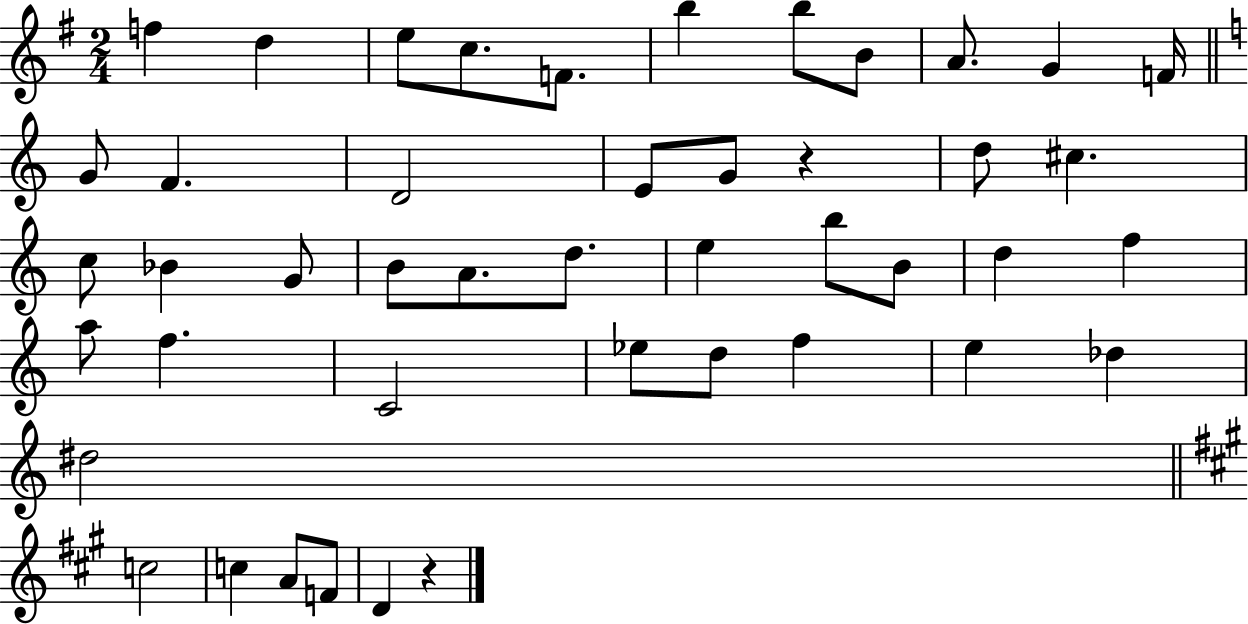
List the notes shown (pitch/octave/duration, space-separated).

F5/q D5/q E5/e C5/e. F4/e. B5/q B5/e B4/e A4/e. G4/q F4/s G4/e F4/q. D4/h E4/e G4/e R/q D5/e C#5/q. C5/e Bb4/q G4/e B4/e A4/e. D5/e. E5/q B5/e B4/e D5/q F5/q A5/e F5/q. C4/h Eb5/e D5/e F5/q E5/q Db5/q D#5/h C5/h C5/q A4/e F4/e D4/q R/q